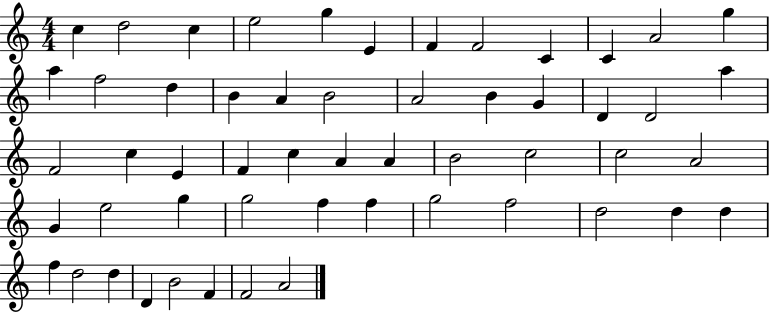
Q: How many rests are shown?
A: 0